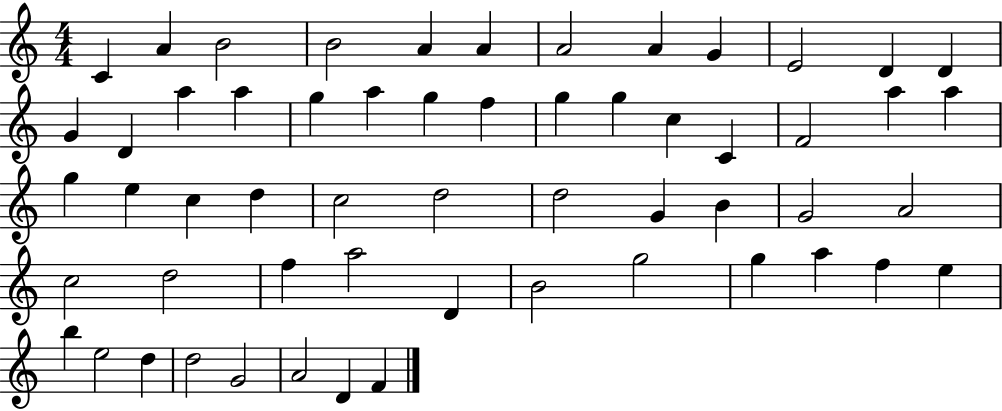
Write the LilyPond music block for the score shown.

{
  \clef treble
  \numericTimeSignature
  \time 4/4
  \key c \major
  c'4 a'4 b'2 | b'2 a'4 a'4 | a'2 a'4 g'4 | e'2 d'4 d'4 | \break g'4 d'4 a''4 a''4 | g''4 a''4 g''4 f''4 | g''4 g''4 c''4 c'4 | f'2 a''4 a''4 | \break g''4 e''4 c''4 d''4 | c''2 d''2 | d''2 g'4 b'4 | g'2 a'2 | \break c''2 d''2 | f''4 a''2 d'4 | b'2 g''2 | g''4 a''4 f''4 e''4 | \break b''4 e''2 d''4 | d''2 g'2 | a'2 d'4 f'4 | \bar "|."
}